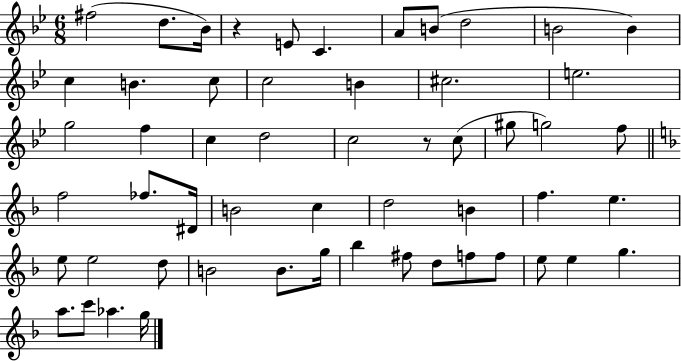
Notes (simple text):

F#5/h D5/e. Bb4/s R/q E4/e C4/q. A4/e B4/e D5/h B4/h B4/q C5/q B4/q. C5/e C5/h B4/q C#5/h. E5/h. G5/h F5/q C5/q D5/h C5/h R/e C5/e G#5/e G5/h F5/e F5/h Fb5/e. D#4/s B4/h C5/q D5/h B4/q F5/q. E5/q. E5/e E5/h D5/e B4/h B4/e. G5/s Bb5/q F#5/e D5/e F5/e F5/e E5/e E5/q G5/q. A5/e. C6/e Ab5/q. G5/s